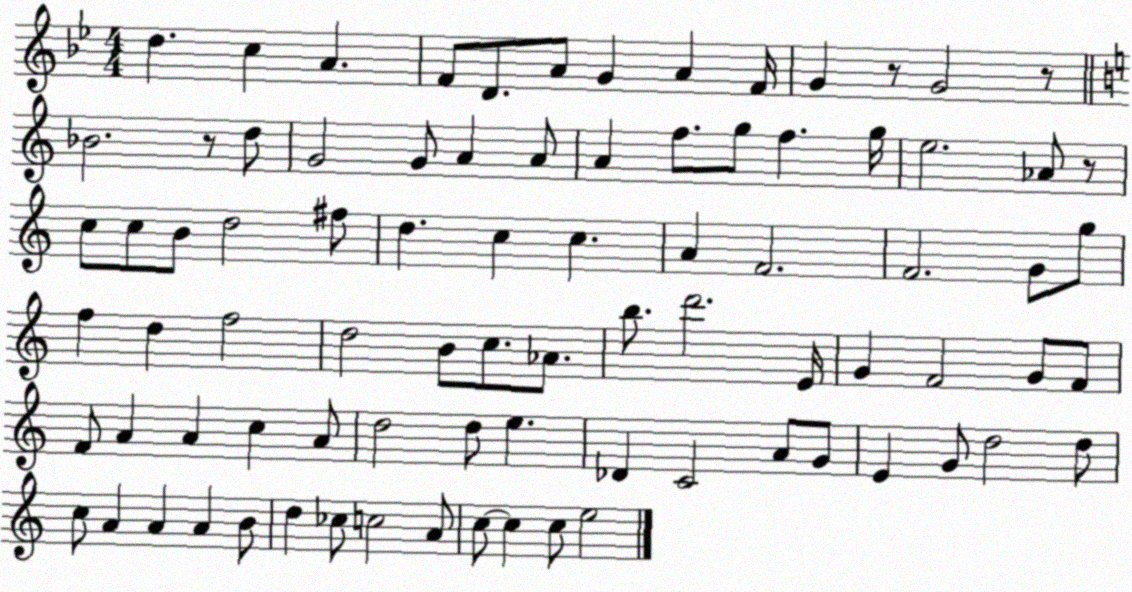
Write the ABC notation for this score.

X:1
T:
M:4/4
L:1/8
K:Bb
d3 c2 A3 | F D3/2 A G2 A2 F/2 | G2 z G4 z ||
K:Am
_B6 z d | G4 G A2 A | A2 f3/2 g f3 g/2 | e6 _A z |
c c B d4 ^f | d3 c2 c3 | A2 F6 | F6 G g |
f2 d2 f4 | d4 B c3/2 _A3/2 | b3/2 d'6 E/2 | G2 F4 G F |
F A2 A2 c2 A | d4 d e3 | _D2 C4 A G | E2 G d4 d |
c A2 A2 A2 B | d2 _c =c4 A | c- c2 c e4 |]